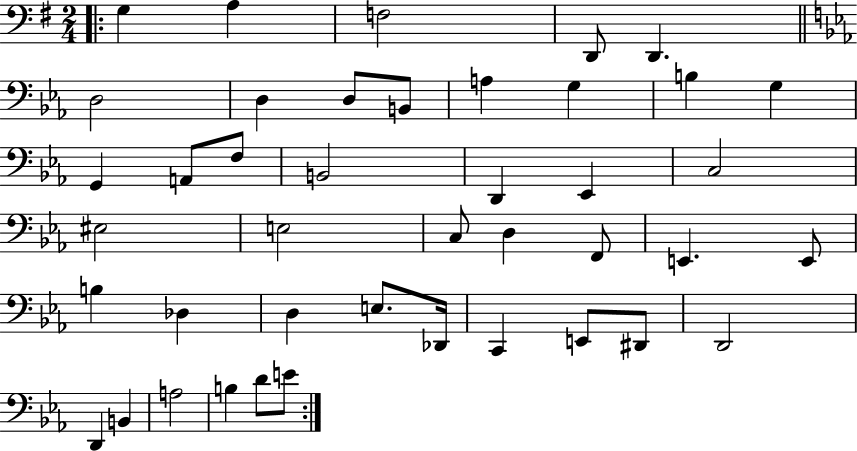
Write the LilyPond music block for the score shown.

{
  \clef bass
  \numericTimeSignature
  \time 2/4
  \key g \major
  \repeat volta 2 { \bar ".|:" g4 a4 | f2 | d,8 d,4. | \bar "||" \break \key ees \major d2 | d4 d8 b,8 | a4 g4 | b4 g4 | \break g,4 a,8 f8 | b,2 | d,4 ees,4 | c2 | \break eis2 | e2 | c8 d4 f,8 | e,4. e,8 | \break b4 des4 | d4 e8. des,16 | c,4 e,8 dis,8 | d,2 | \break d,4 b,4 | a2 | b4 d'8 e'8 | }
}